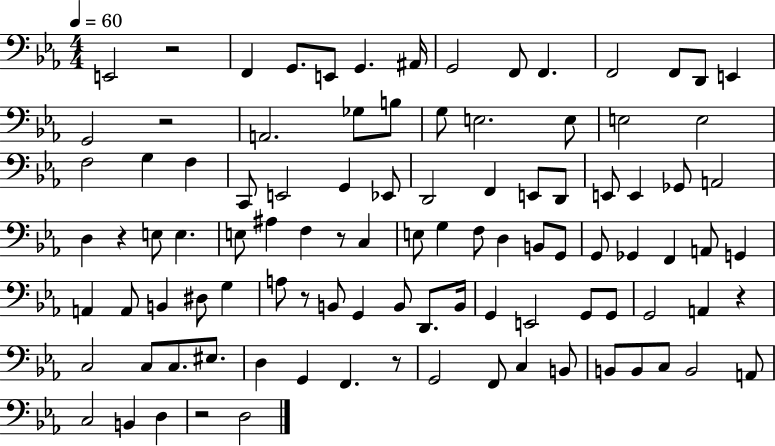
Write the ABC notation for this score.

X:1
T:
M:4/4
L:1/8
Q:1/4=60
K:Eb clef=bass
=E,,4 z4 | F,,2 G,,3/2 =E,, G,,3 ^A,,/2 | G,,4 F,, F,,3 | F,,4 F,, D,, =E,,2 |
G,,4 z4 | =A,,6 _G, =B, | G, =E,6 =E, | =E,4 =E,4 |
F,4 G,2 F,2 | C,, =E,,4 G,,2 _E,, | D,,4 F,,2 =E,, D,, | =E,, =E,,2 _G,, =A,,4 |
D,2 z2 =E, =E,3 | =E, ^A,2 F,2 z C,2 | =E, G,2 F, D,2 =B,, G,, | G,, _G,,2 F,,2 =A,, =G,,2 |
=A,,2 =A,, =B,,2 ^D, G,2 | =A, z =B,, G,,2 =B,, D,,3/2 =B,,/2 | G,,2 =E,,4 G,, G,, | G,,4 =A,,2 z2 |
C,4 C, C,3/2 ^E,3/2 | D,2 G,,2 F,,3 z | G,,4 F,, C,2 =B,, | =B,, =B,, C, =B,,4 =A,, |
C,4 =B,,2 D,2 | z4 D,4 |]